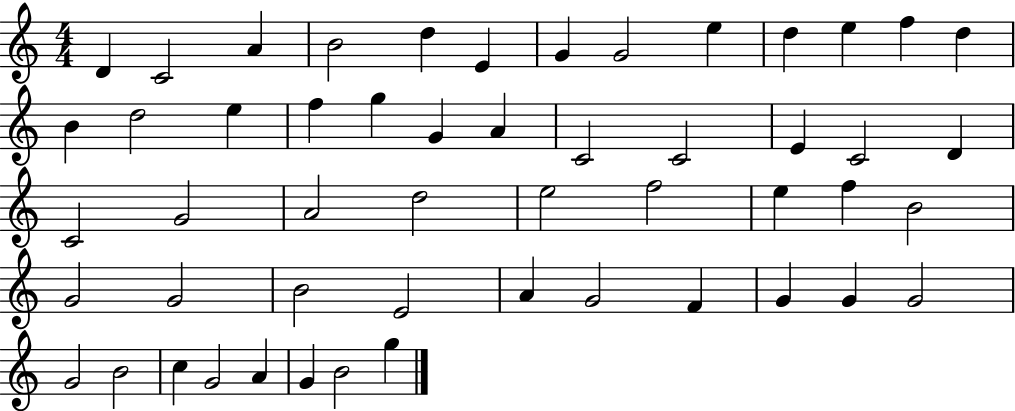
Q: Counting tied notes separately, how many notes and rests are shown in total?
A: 52